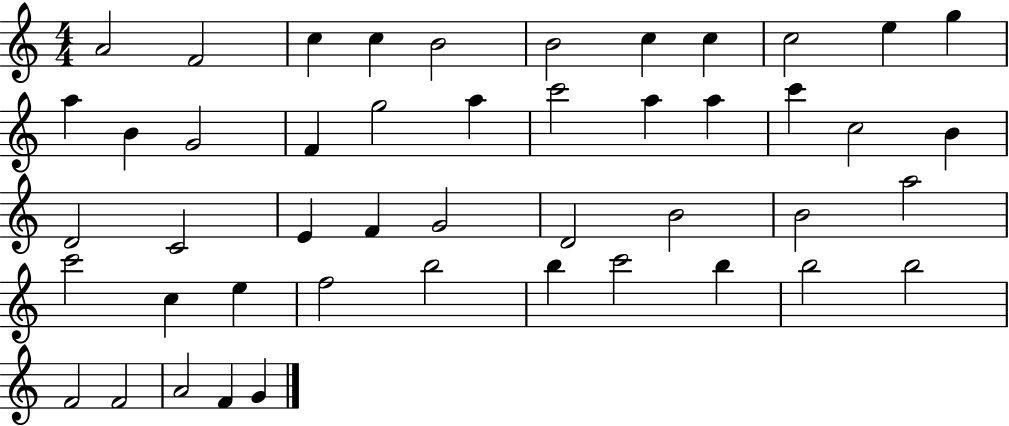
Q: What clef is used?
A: treble